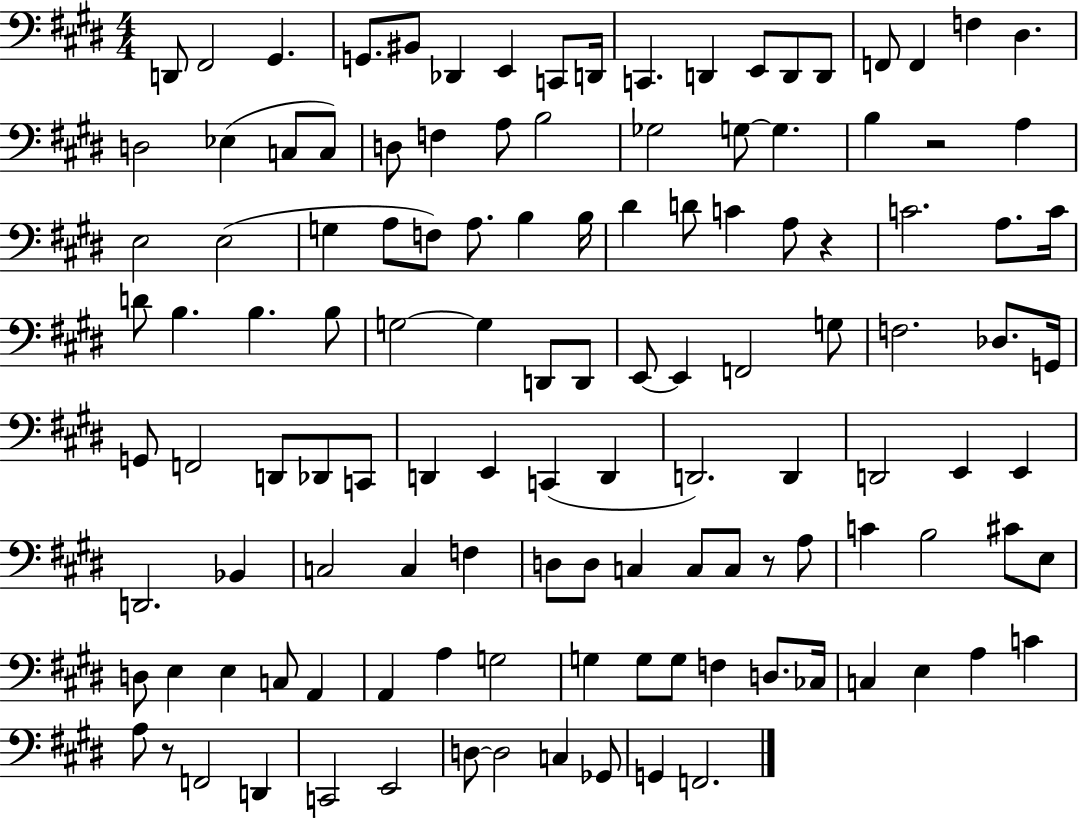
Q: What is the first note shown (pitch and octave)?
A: D2